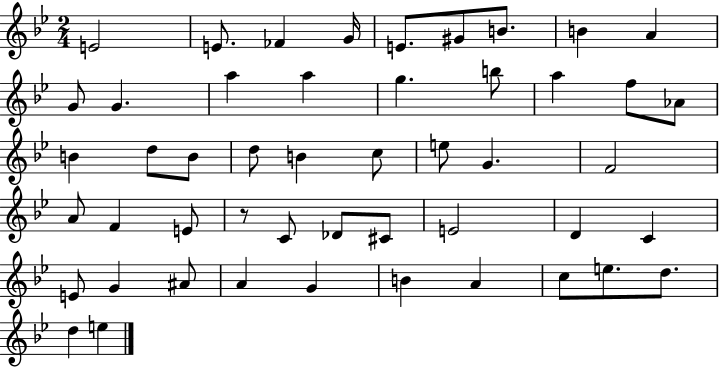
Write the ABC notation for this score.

X:1
T:
M:2/4
L:1/8
K:Bb
=E4 | =E3/2 _F2 G/2 | =E3/2 ^G =B3/2 | =B2 A2 |
G G3 | a2 a2 | g3 =b | a2 f _A |
=B2 d =B | d =B2 c | =e G3 | F4 |
A F2 =E | z C _D ^C | =E4 | D2 C2 |
=E G2 ^A | A2 G2 | =B2 A2 | c =e3/2 d3/2 |
d2 =e2 |]